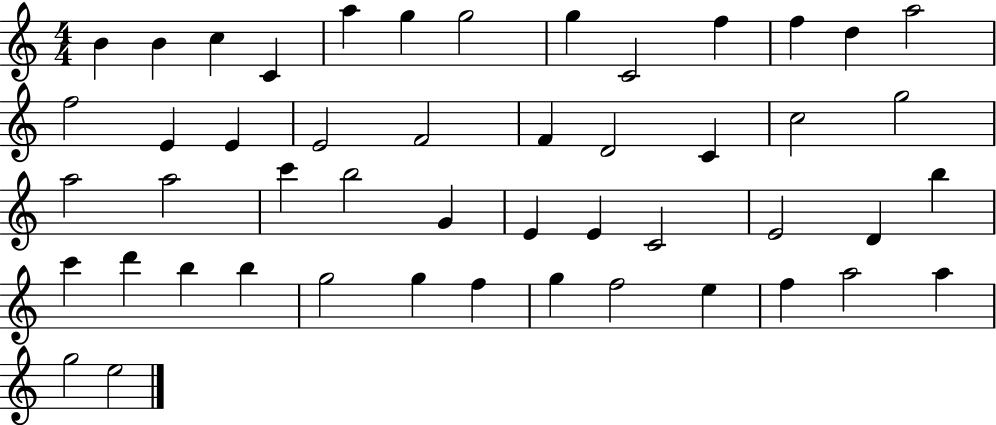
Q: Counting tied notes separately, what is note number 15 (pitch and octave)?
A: E4